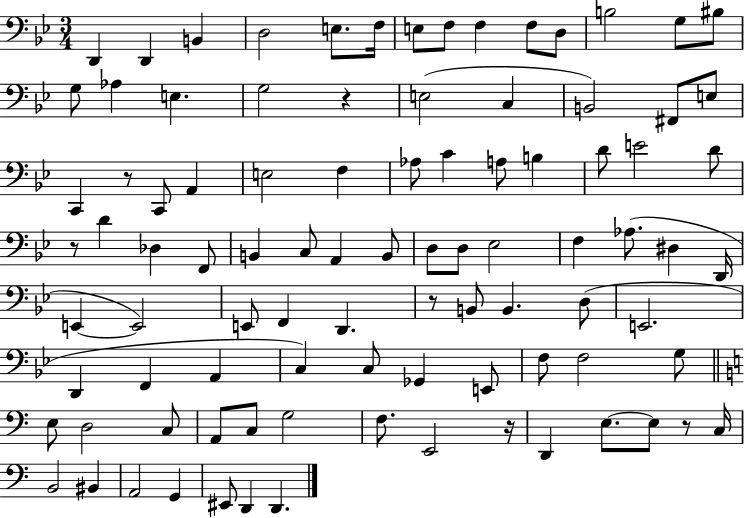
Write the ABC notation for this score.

X:1
T:
M:3/4
L:1/8
K:Bb clef=bass
D,,2 D,,2 =B,,2 | D,4 =E,3/2 F,/2 | =E, F, F,2 F, D, | =B,4 G, ^B, |
G, _A,2 =E,3 | G,4 z2 | (=E,4 C,2 | =B,,4) ^F,, =E, |
C,,2 z C,, A,,2 | =E,4 F,2 | _A, C2 =A, =B,2 | D =E4 D |
z D2 _D,2 F,, | =B,,2 C, A,,2 =B,, | D, D, E,4 | F,2 (_A,3/2 ^D,2 =D,,/2 |
=E,,2- =E,,4) | =E,, F,,2 D,,3 | z =B,, =B,,3 (D, | =E,,6 |
D,,2 F,,2 A,,2 | C,2) C, _G,,2 =E,, | F, F,4 G, ||
K:Am clef=bass
E, D,4 C, | A,, C, G,4 | F,3/2 E,,4 z/2 | D,,2 E,3/2- E, z C,/2 |
B,,4 ^B,,2 | A,,4 G,,2 | ^E,, D,,2 D,,3 |]